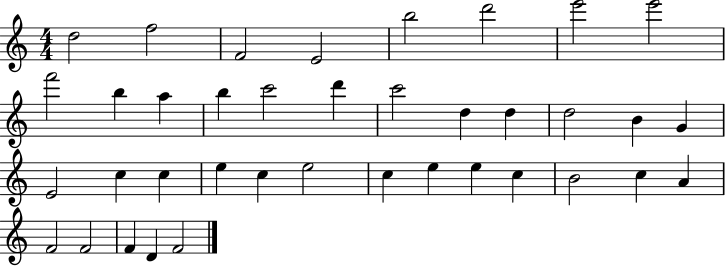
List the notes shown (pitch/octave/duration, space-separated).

D5/h F5/h F4/h E4/h B5/h D6/h E6/h E6/h F6/h B5/q A5/q B5/q C6/h D6/q C6/h D5/q D5/q D5/h B4/q G4/q E4/h C5/q C5/q E5/q C5/q E5/h C5/q E5/q E5/q C5/q B4/h C5/q A4/q F4/h F4/h F4/q D4/q F4/h